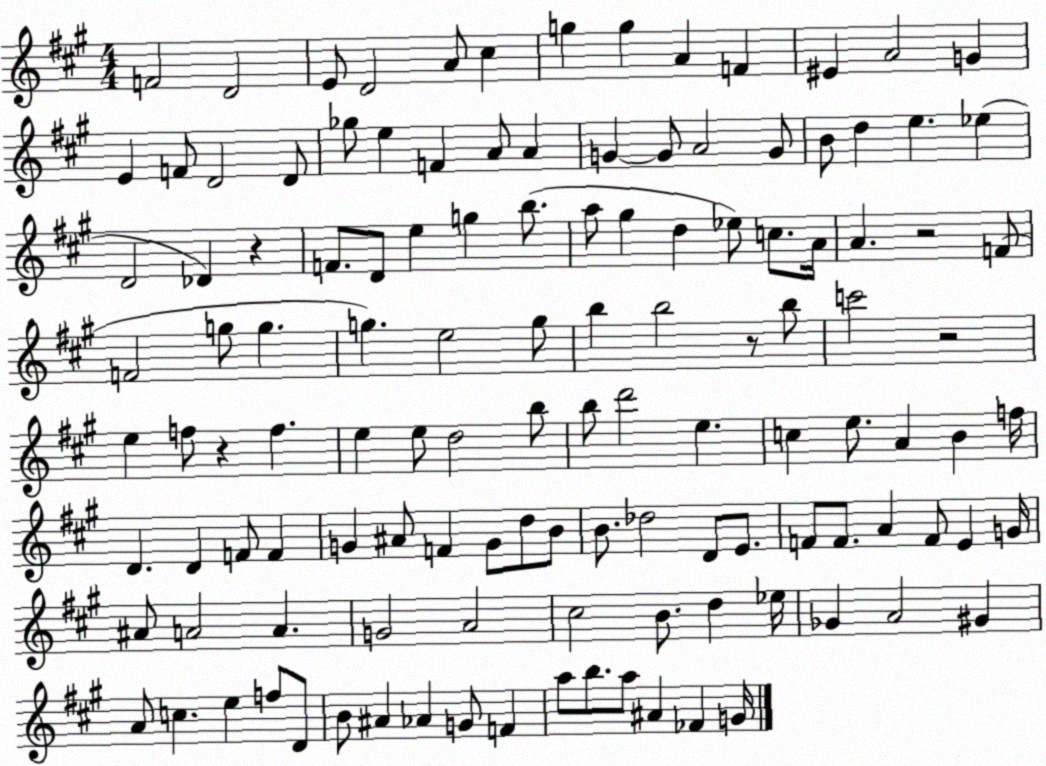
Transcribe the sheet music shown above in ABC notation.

X:1
T:
M:4/4
L:1/8
K:A
=F4 D4 | E D4 A c2 | =g2 =g2 A2 =F2 | ^E2 A4 =G2 |
E2 =F D4 D | _g e2 =F2 A A2 | =G2- =G A4 =G | B d2 e3 (_e2 |
D4 _D2) z2 | =F3/2 D e2 =g2 (b3/2 | a g2 d2 _e) =c3/2 A/2 | A3 z4 (=F |
=F4 =g =g3 | =g3) e4 =g | b2 b4 z b | =c'4 z4 |
e2 =f z2 =f3 | e2 e d4 b | b d'4 e3 | =c2 e3/2 A2 B2 =f/2 |
D3 D2 =F =F2 | =G2 ^A =F2 =G d B | B3/2 _d4 =D E3/2 | =F =F3/2 A2 =F E2 =G/2 |
^A =A4 =A3 | =G4 A4 | c4 B3/2 d2 _e/2 | _G2 A4 ^G2 |
A =c3 e2 =f D | B ^A2 _A2 =G =F2 | a b3/2 a ^A2 _F2 =G/2 |]